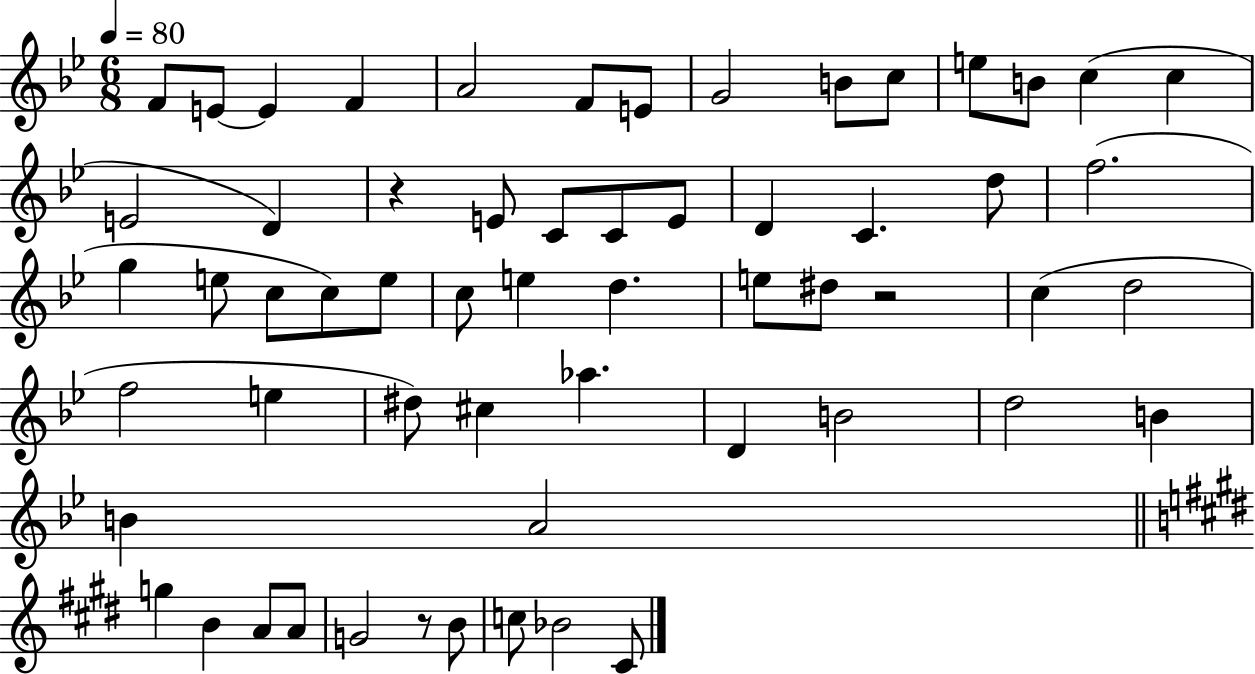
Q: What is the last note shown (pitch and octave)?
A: C#4